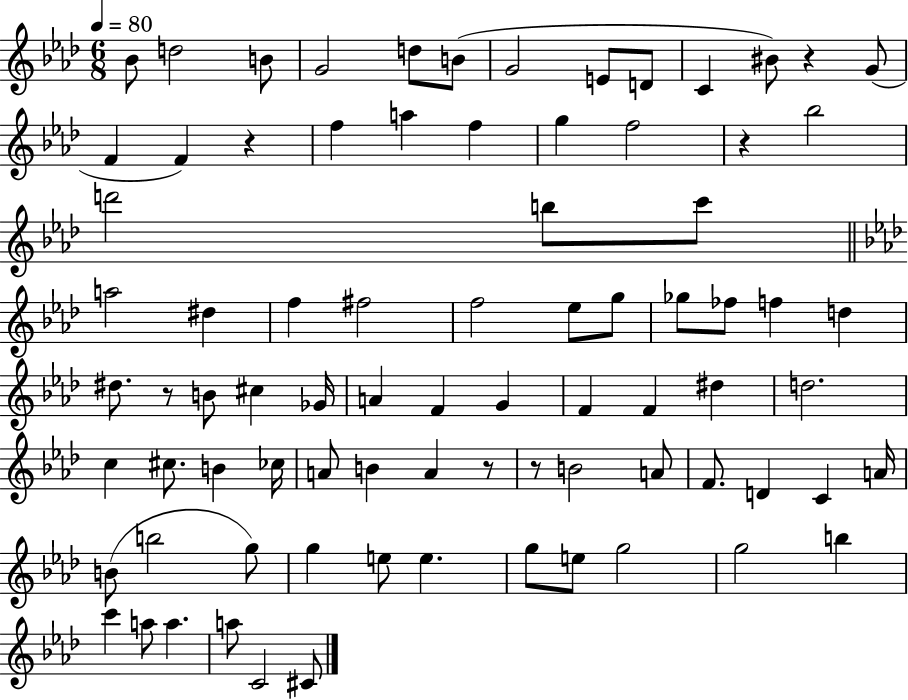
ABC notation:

X:1
T:
M:6/8
L:1/8
Q:1/4=80
K:Ab
B =d4 =B | G4 =d (=B | G4 =E =D | C2 ^B) z2 (G |
F2 F2) z2 | f2 =a2 f2 | g2 f4 | z2 b4 |
=d'4 =b c' ||
K:Ab
=a4 ^d2 | f2 ^f4 | f4 e g | _g _f =f2 =d2 |
^d3/2 z =B ^c2 _G/2 | =A2 F2 G2 | F2 F2 ^d2 | =d6 |
c2 ^c3/2 =B2 _c/2 | =A =B2 =A2 z | z =B4 =A | F3/2 =D2 C2 =A/2 |
(=B =b4 g) | g2 =e =e3 | g =e g4 | g4 =b2 |
c'2 =a =a3 | =a C4 ^C |]